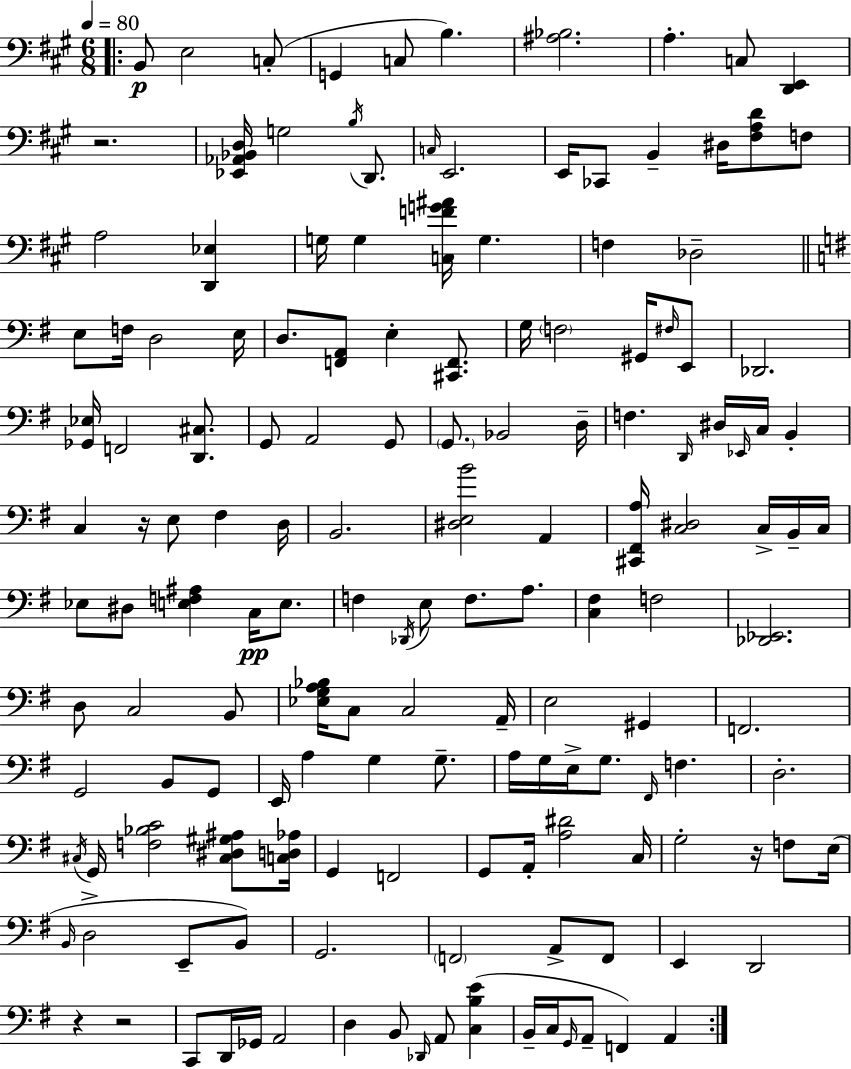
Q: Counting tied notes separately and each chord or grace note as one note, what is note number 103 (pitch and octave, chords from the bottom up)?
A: G3